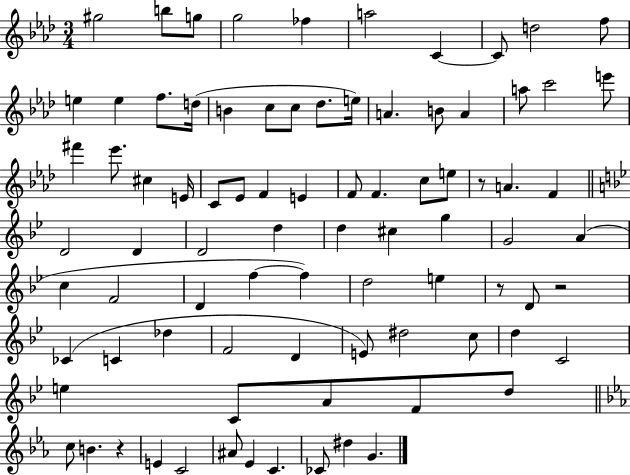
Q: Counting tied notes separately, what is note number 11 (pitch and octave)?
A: E5